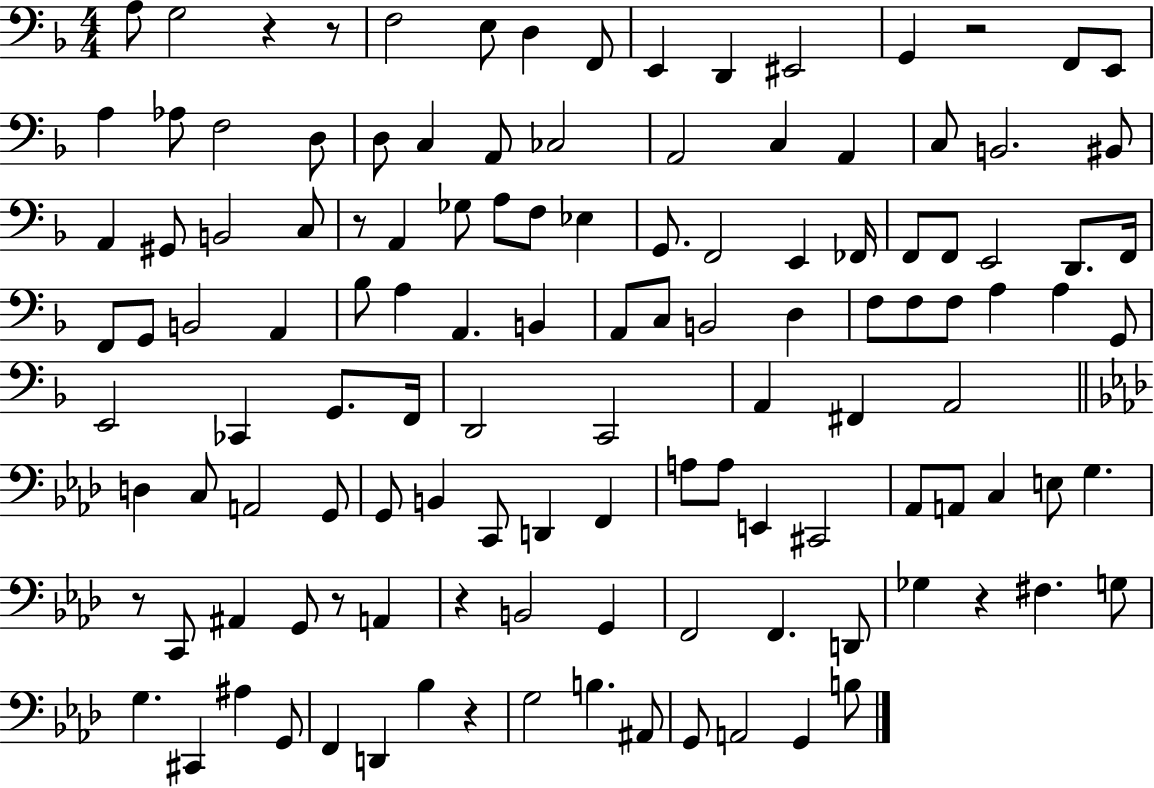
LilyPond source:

{
  \clef bass
  \numericTimeSignature
  \time 4/4
  \key f \major
  a8 g2 r4 r8 | f2 e8 d4 f,8 | e,4 d,4 eis,2 | g,4 r2 f,8 e,8 | \break a4 aes8 f2 d8 | d8 c4 a,8 ces2 | a,2 c4 a,4 | c8 b,2. bis,8 | \break a,4 gis,8 b,2 c8 | r8 a,4 ges8 a8 f8 ees4 | g,8. f,2 e,4 fes,16 | f,8 f,8 e,2 d,8. f,16 | \break f,8 g,8 b,2 a,4 | bes8 a4 a,4. b,4 | a,8 c8 b,2 d4 | f8 f8 f8 a4 a4 g,8 | \break e,2 ces,4 g,8. f,16 | d,2 c,2 | a,4 fis,4 a,2 | \bar "||" \break \key aes \major d4 c8 a,2 g,8 | g,8 b,4 c,8 d,4 f,4 | a8 a8 e,4 cis,2 | aes,8 a,8 c4 e8 g4. | \break r8 c,8 ais,4 g,8 r8 a,4 | r4 b,2 g,4 | f,2 f,4. d,8 | ges4 r4 fis4. g8 | \break g4. cis,4 ais4 g,8 | f,4 d,4 bes4 r4 | g2 b4. ais,8 | g,8 a,2 g,4 b8 | \break \bar "|."
}